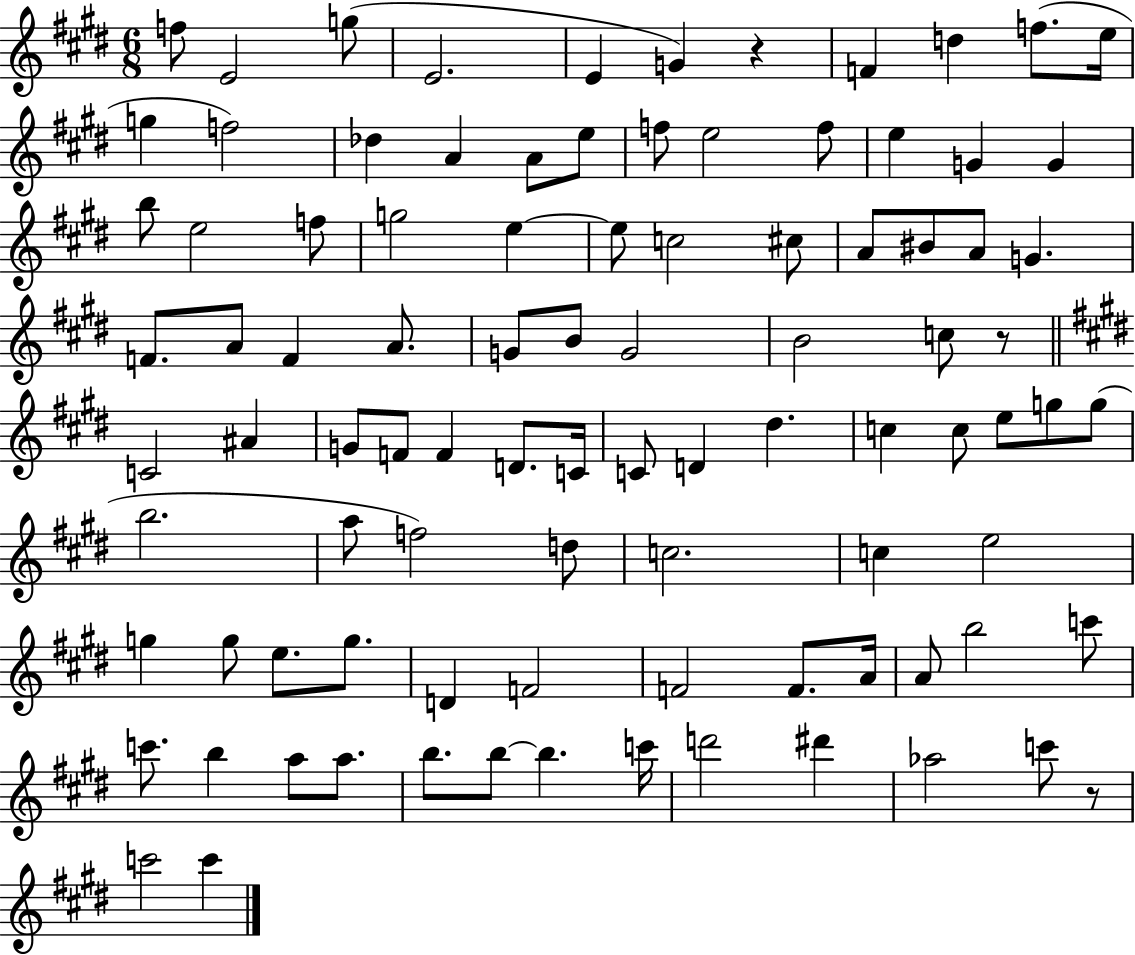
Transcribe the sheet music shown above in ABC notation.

X:1
T:
M:6/8
L:1/8
K:E
=f E4 (=g | E6 | E2 =G2) z2 | =F2 =d2 (=f3/2 e/2 |
=g2 =f4) | _d2 A2 A e | =f e4 =f | e2 =G2 =G2 |
b e4 =f | =g4 e2- | e =c4 ^c | A ^B A =G3 |
=F3/2 A =F2 A3/2 | =G B =G4 | B4 =c z ||
K:E
=C4 ^A2 | =G =F =F2 =D3/2 =C/2 | =C =D2 ^d3 | =c2 =c e =g (=g |
b6 | a =f4) =d | =c6 | =c2 e4 |
=g2 =g e3/2 =g3/2 | =D2 =F4 | =F4 =F3/2 A/2 | A b4 =c' |
=c'3/2 b2 a a3/2 | b3/2 b- b3 =c'/2 | =d'4 ^d'2 | _a4 =c' z |
=c'4 =c'2 |]